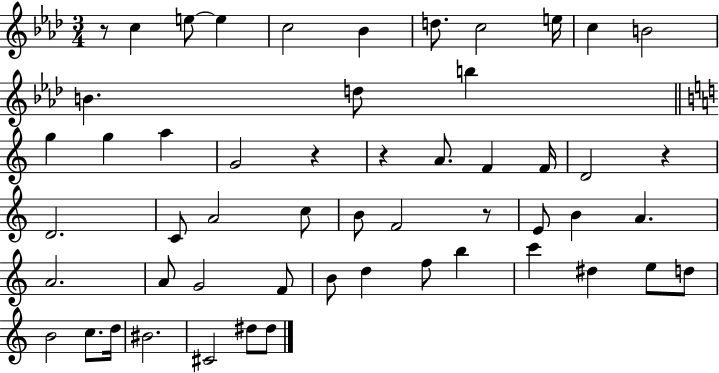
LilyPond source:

{
  \clef treble
  \numericTimeSignature
  \time 3/4
  \key aes \major
  r8 c''4 e''8~ e''4 | c''2 bes'4 | d''8. c''2 e''16 | c''4 b'2 | \break b'4. d''8 b''4 | \bar "||" \break \key a \minor g''4 g''4 a''4 | g'2 r4 | r4 a'8. f'4 f'16 | d'2 r4 | \break d'2. | c'8 a'2 c''8 | b'8 f'2 r8 | e'8 b'4 a'4. | \break a'2. | a'8 g'2 f'8 | b'8 d''4 f''8 b''4 | c'''4 dis''4 e''8 d''8 | \break b'2 c''8. d''16 | bis'2. | cis'2 dis''8 dis''8 | \bar "|."
}